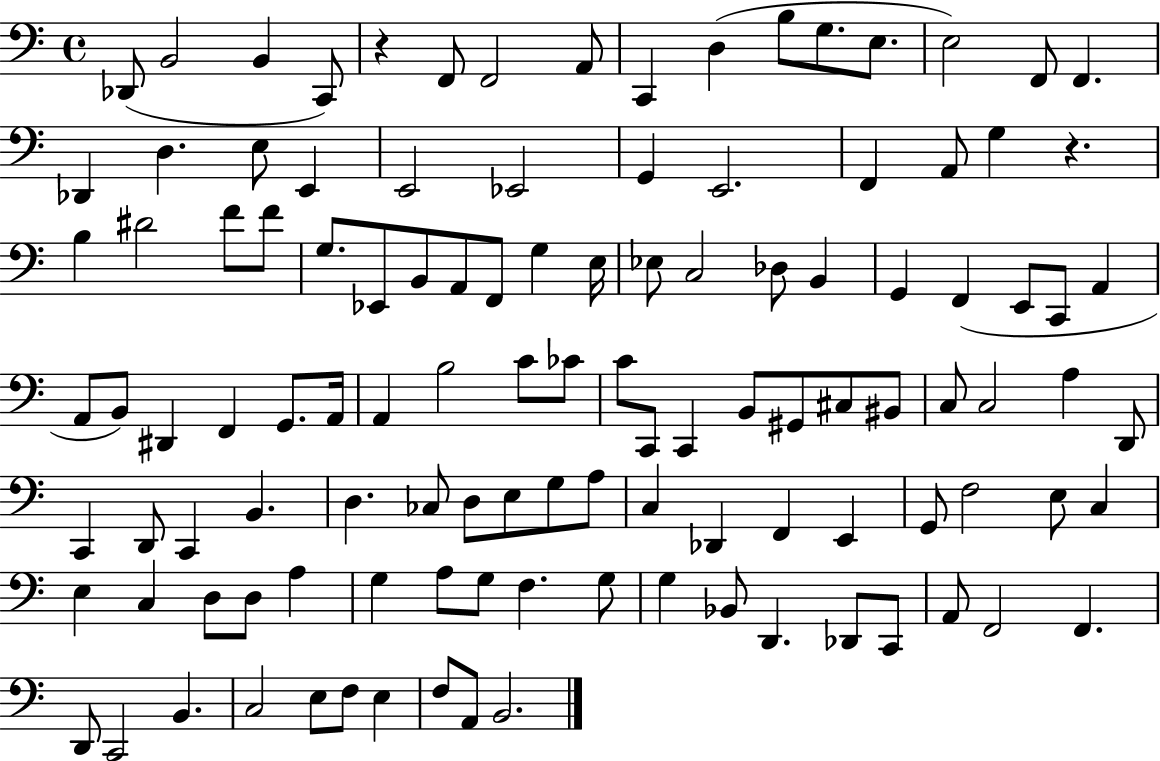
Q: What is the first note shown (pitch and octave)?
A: Db2